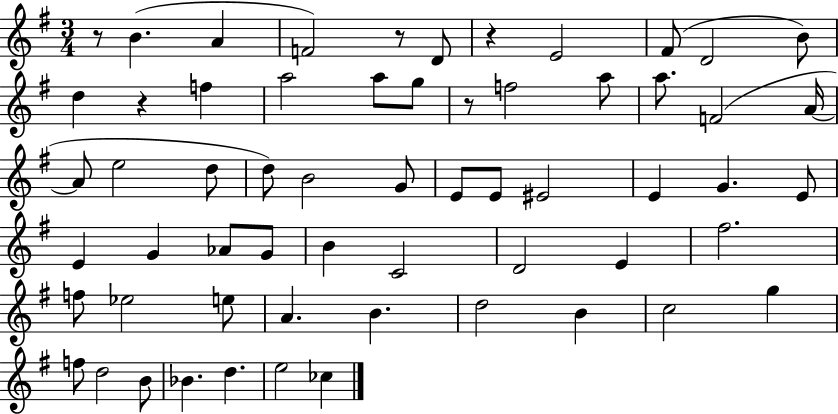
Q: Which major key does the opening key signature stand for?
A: G major